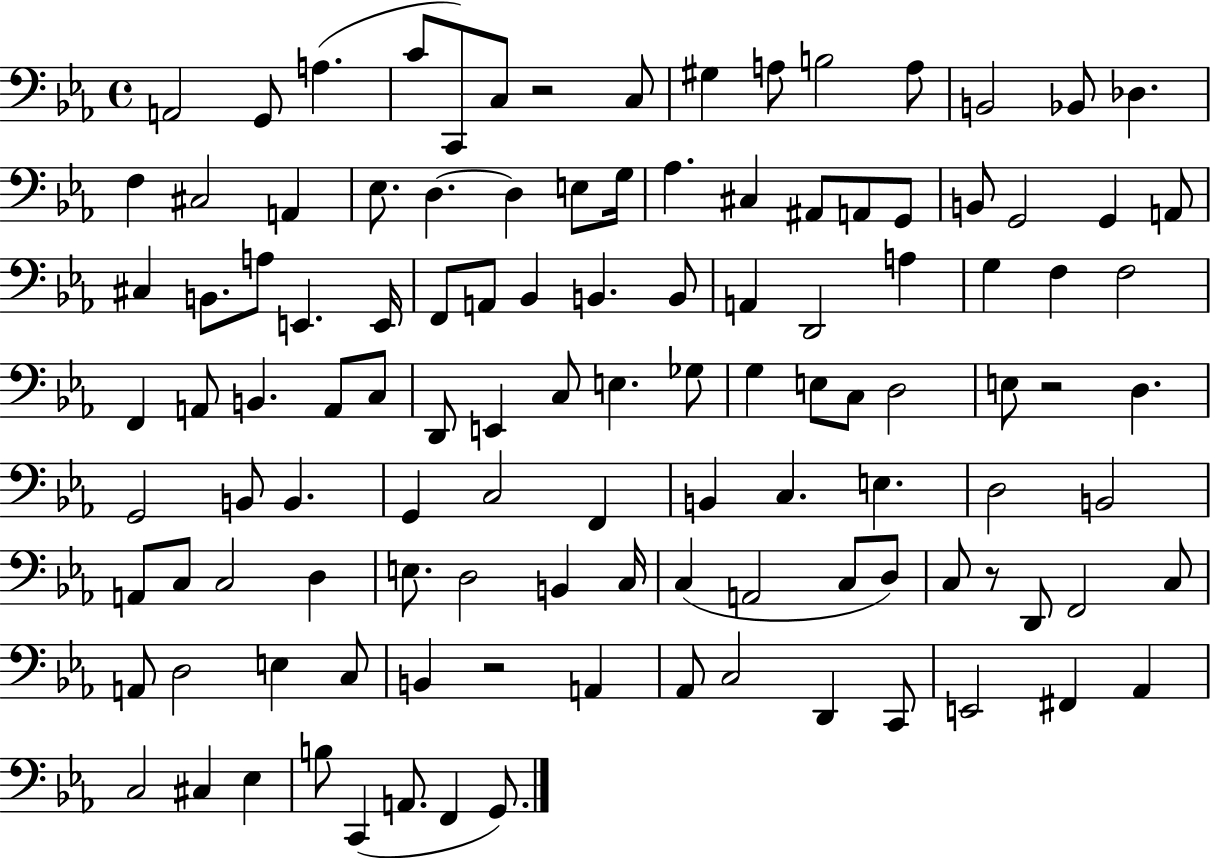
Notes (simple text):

A2/h G2/e A3/q. C4/e C2/e C3/e R/h C3/e G#3/q A3/e B3/h A3/e B2/h Bb2/e Db3/q. F3/q C#3/h A2/q Eb3/e. D3/q. D3/q E3/e G3/s Ab3/q. C#3/q A#2/e A2/e G2/e B2/e G2/h G2/q A2/e C#3/q B2/e. A3/e E2/q. E2/s F2/e A2/e Bb2/q B2/q. B2/e A2/q D2/h A3/q G3/q F3/q F3/h F2/q A2/e B2/q. A2/e C3/e D2/e E2/q C3/e E3/q. Gb3/e G3/q E3/e C3/e D3/h E3/e R/h D3/q. G2/h B2/e B2/q. G2/q C3/h F2/q B2/q C3/q. E3/q. D3/h B2/h A2/e C3/e C3/h D3/q E3/e. D3/h B2/q C3/s C3/q A2/h C3/e D3/e C3/e R/e D2/e F2/h C3/e A2/e D3/h E3/q C3/e B2/q R/h A2/q Ab2/e C3/h D2/q C2/e E2/h F#2/q Ab2/q C3/h C#3/q Eb3/q B3/e C2/q A2/e. F2/q G2/e.